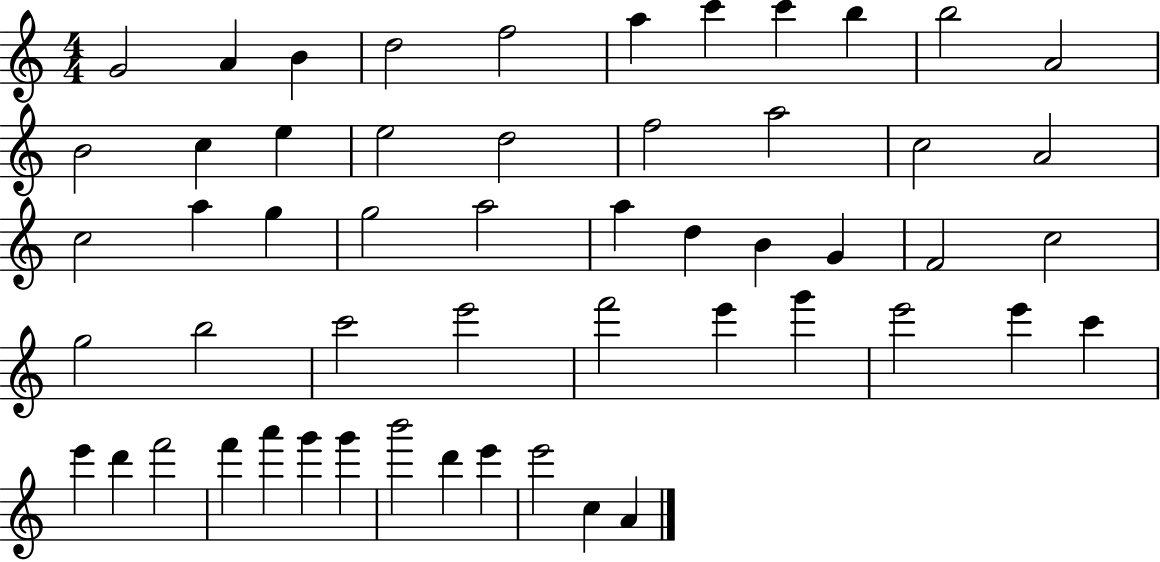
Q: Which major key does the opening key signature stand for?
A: C major